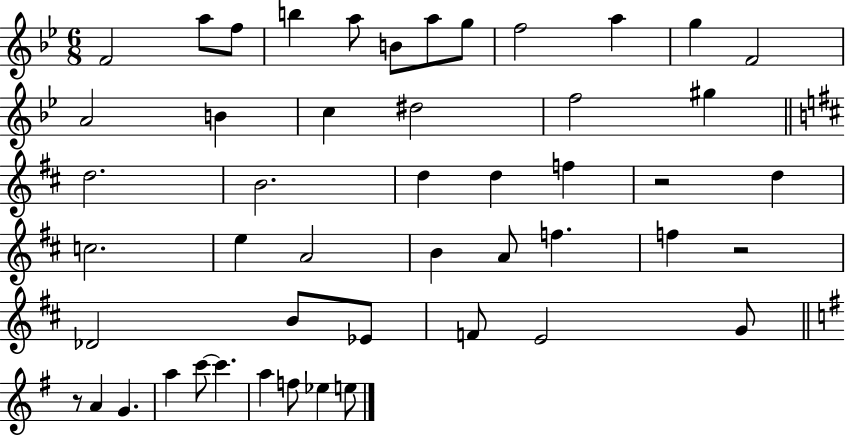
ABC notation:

X:1
T:
M:6/8
L:1/8
K:Bb
F4 a f | =b2 a =B a g | f4 a2 | g2 F4 |
A4 =B2 | c2 ^d4 | f4 ^g2 ||
K:Bm
d6 | B6 | d2 d2 =f2 | z4 d2 |
=c6 | e2 A4 | B2 A =f3 | =f2 z4 |
_D4 B _E | =F E4 G ||
K:G
z A2 G3 | a2 c'- c'3 | a2 =f _e2 =e |]